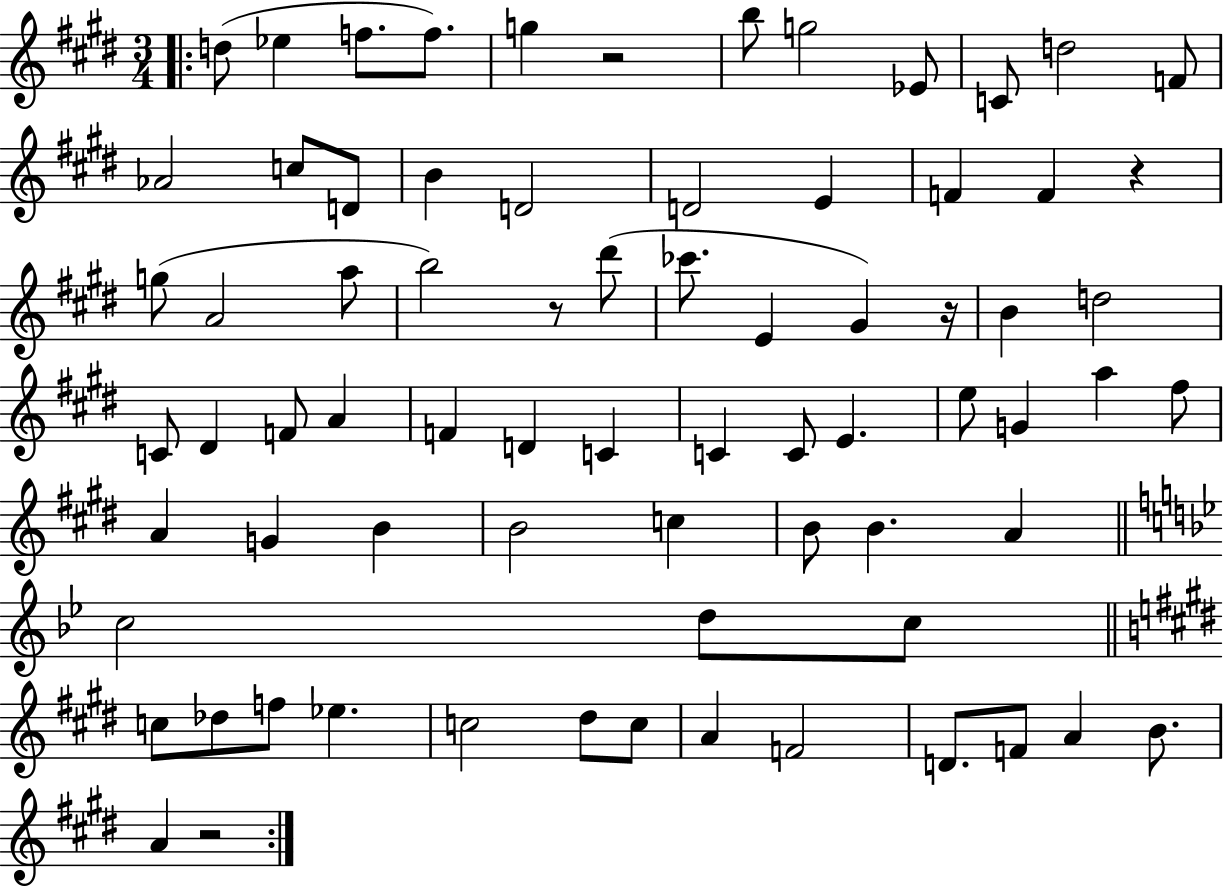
{
  \clef treble
  \numericTimeSignature
  \time 3/4
  \key e \major
  \repeat volta 2 { \bar ".|:" d''8( ees''4 f''8. f''8.) | g''4 r2 | b''8 g''2 ees'8 | c'8 d''2 f'8 | \break aes'2 c''8 d'8 | b'4 d'2 | d'2 e'4 | f'4 f'4 r4 | \break g''8( a'2 a''8 | b''2) r8 dis'''8( | ces'''8. e'4 gis'4) r16 | b'4 d''2 | \break c'8 dis'4 f'8 a'4 | f'4 d'4 c'4 | c'4 c'8 e'4. | e''8 g'4 a''4 fis''8 | \break a'4 g'4 b'4 | b'2 c''4 | b'8 b'4. a'4 | \bar "||" \break \key bes \major c''2 d''8 c''8 | \bar "||" \break \key e \major c''8 des''8 f''8 ees''4. | c''2 dis''8 c''8 | a'4 f'2 | d'8. f'8 a'4 b'8. | \break a'4 r2 | }
}